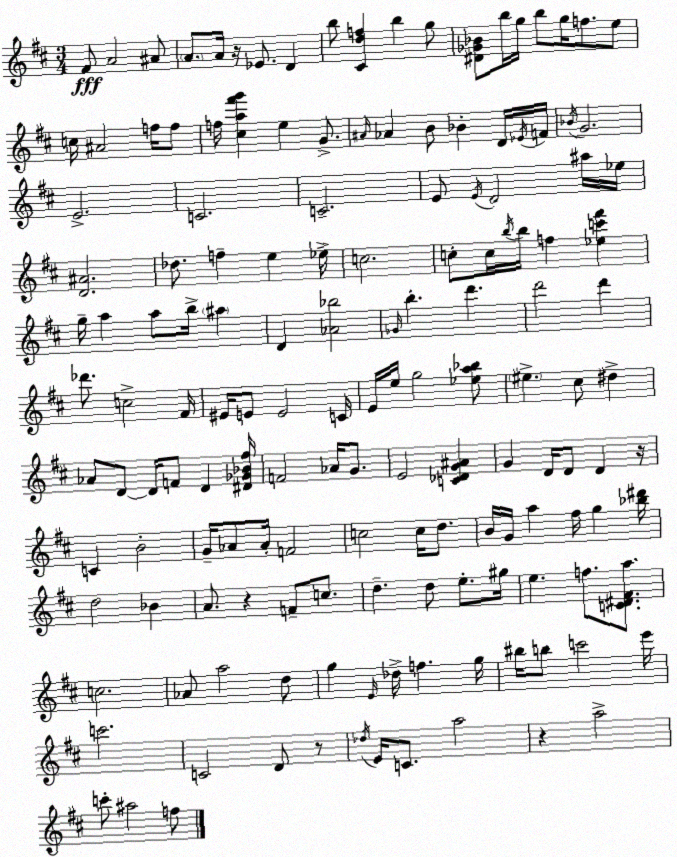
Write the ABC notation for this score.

X:1
T:
M:3/4
L:1/8
K:D
!fff!F A4 ^A | A3/2 A/2 z/2 _E3/2 D2 | b [Cd=f]2 b2 g | [^D_G_B] =b/2 =g/2 =b =g/2 =f3/2 e |
=c/2 ^A4 =f/2 =f | =f/2 [ca^f'g']2 e2 !accent!G3/2 | {^A/2} _A2 B ._B2 D/2 {/_E/2} =F/2 | {/_B/2} G6 |
!accent!E6 | =C6 | !tenuto!=C6 | E {/E/2} D4 ^a/2 _e/2 |
[D^A]6 | _d3/2 !tenuto!=f2 e2 !accent!_e/2 | =c6 | .=c =c/2 {/b/2} b/2 =f2 [_e=c'^f']2 |
!tenuto!g/2 a2 a !accent!b/2 ^a2 | D2 [_A_b]4 | {_G/2} .b3 d'3 | d'4 d'2 |
_d'3/2 !accent!=c4 F/2 | ^E/2 =E =E4 =C/2 | E/2 e/2 g4 [_ea_b] | !accent!^e3 c !accent!^d2 |
_A D- D/2 =F D2 [^D_G_B^f]/2 | =F4 _A/2 G3/2 | E4 [=C_DG^A]2 | G2 D/2 D D2 z/2 |
=C2 .B4 | !tenuto!G/2 _A ._A/2 =F4 | =c4 =c/2 d3/2 | B/2 G/2 a2 f/2 g2 [_b^d']/2 |
d4 _B2 | A3/2 z2 !tenuto!=F =c3/2 | !tenuto!d3 d .e3/2 ^g/2 | e3 =f3/2 [=C^D^Fa]3/2 |
=c6 | _A =a4 d | g2 {E/2} !accent!_d/2 =f3 g/2 | ^b/2 =b =c'4 e'/2 |
=c'6 | =C4 D z | {/_d/2} E/2 =C3/2 a4 | z2 !accent!a4 |
.=c' ^a4 =f |]